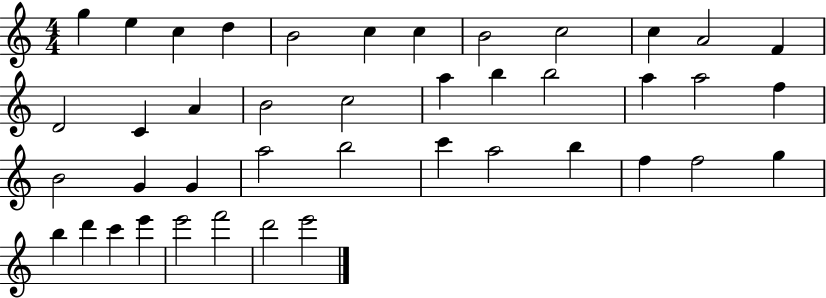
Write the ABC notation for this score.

X:1
T:
M:4/4
L:1/8
K:C
g2 e2 c2 d2 | B4 c2 c2 | B4 c4 | c2 A4 F2 |
D4 C2 A2 | B4 c4 | a2 b2 b4 | a2 a4 f2 |
B4 G2 G2 | a4 b4 | c'2 a4 b2 | f2 f4 g2 |
b2 d'2 c'2 e'2 | e'4 f'4 | d'4 e'4 |]